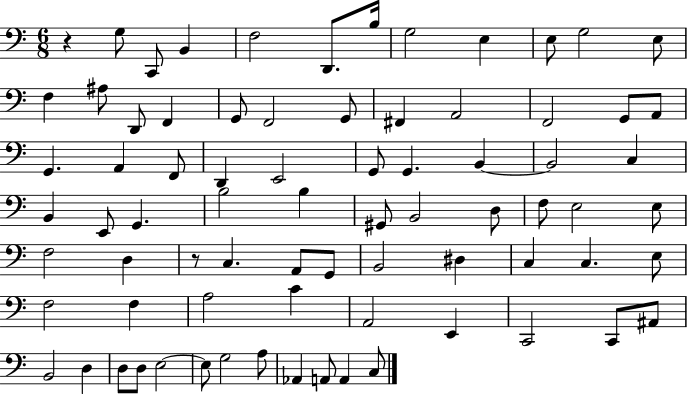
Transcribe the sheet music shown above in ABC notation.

X:1
T:
M:6/8
L:1/8
K:C clef=bass
z2 G, C,, B,,2 | F,4 D,,3/2 B,/2 | G,4 E,2 | E, G,4 E, |
F,2 ^A, D,, F,,2 | G,, F,,4 G,, | ^F,,2 A,,4 | F,,4 G,, A,, |
G,,3 A,,2 F,, | D,,2 E,,4 | G,, G,,3 B,,2- | B,,4 C,2 |
B,,2 E,, G,,3 | B,4 B,2 | ^G,, B,,4 D, | F, E,4 E, |
F,4 D,2 | z C,3 A,, G,, | B,,4 ^D,2 | C,2 C,3 E, |
F,4 F,2 | A,4 C2 | A,,4 E,,2 | C,,4 C,, ^A,, |
B,,4 D,2 | D, D, E,4- | E, G,4 A, | _A,,2 =A,, =A,,2 C, |]